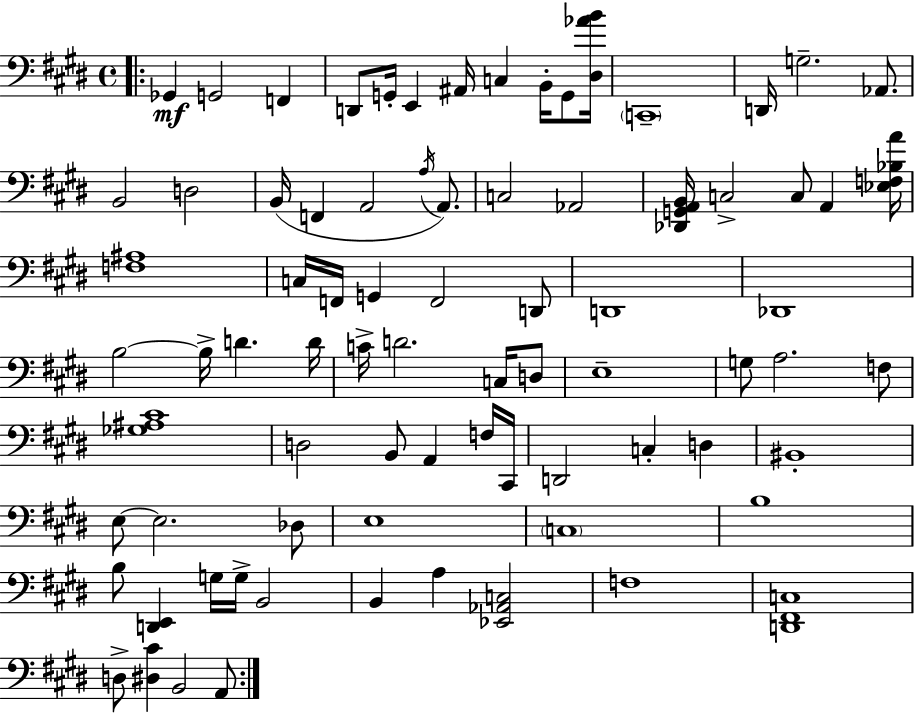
{
  \clef bass
  \time 4/4
  \defaultTimeSignature
  \key e \major
  \repeat volta 2 { \bar ".|:" ges,4\mf g,2 f,4 | d,8 g,16-. e,4 ais,16 c4 b,16-. g,8 <dis aes' b'>16 | \parenthesize c,1-- | d,16 g2.-- aes,8. | \break b,2 d2 | b,16( f,4 a,2 \acciaccatura { a16 }) a,8. | c2 aes,2 | <des, g, a, b,>16 c2-> c8 a,4 <ees f bes a'>16 | \break <f ais>1 | c16 f,16 g,4 f,2 d,8 | d,1 | des,1 | \break b2~ b16-> d'4. d'16 | c'16-> d'2. c16 d8 | e1-- | g8 a2. f8 | \break <ges ais cis'>1 | d2 b,8 a,4 f16 cis,16 | d,2 c4-. d4 | bis,1-. | \break e8~ e2. des8 | e1 | \parenthesize c1 | b1 | \break b8 <d, e,>4 g16 g16-> b,2 | b,4 a4 <ees, aes, c>2 | f1 | <d, fis, c>1 | \break d8-> <dis cis'>4 b,2 a,8 | }
}